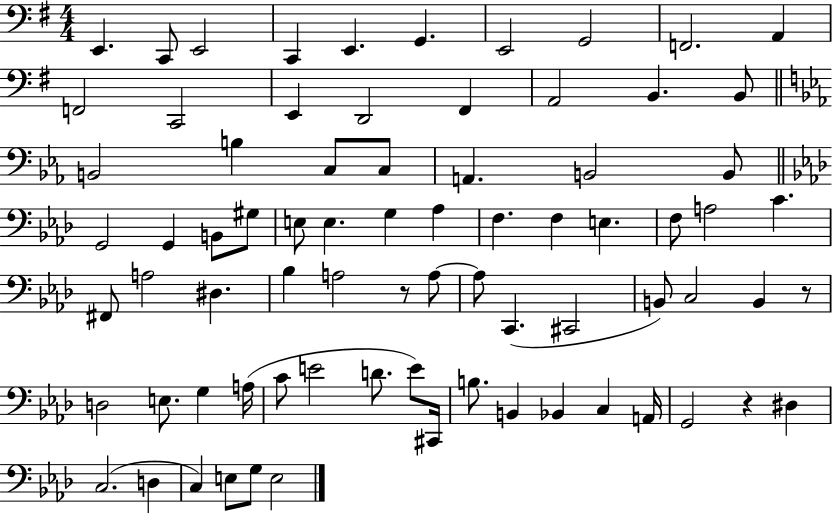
{
  \clef bass
  \numericTimeSignature
  \time 4/4
  \key g \major
  e,4. c,8 e,2 | c,4 e,4. g,4. | e,2 g,2 | f,2. a,4 | \break f,2 c,2 | e,4 d,2 fis,4 | a,2 b,4. b,8 | \bar "||" \break \key ees \major b,2 b4 c8 c8 | a,4. b,2 b,8 | \bar "||" \break \key aes \major g,2 g,4 b,8 gis8 | e8 e4. g4 aes4 | f4. f4 e4. | f8 a2 c'4. | \break fis,8 a2 dis4. | bes4 a2 r8 a8~ | a8 c,4.( cis,2 | b,8) c2 b,4 r8 | \break d2 e8. g4 a16( | c'8 e'2 d'8. e'8) cis,16 | b8. b,4 bes,4 c4 a,16 | g,2 r4 dis4 | \break c2.( d4 | c4) e8 g8 e2 | \bar "|."
}